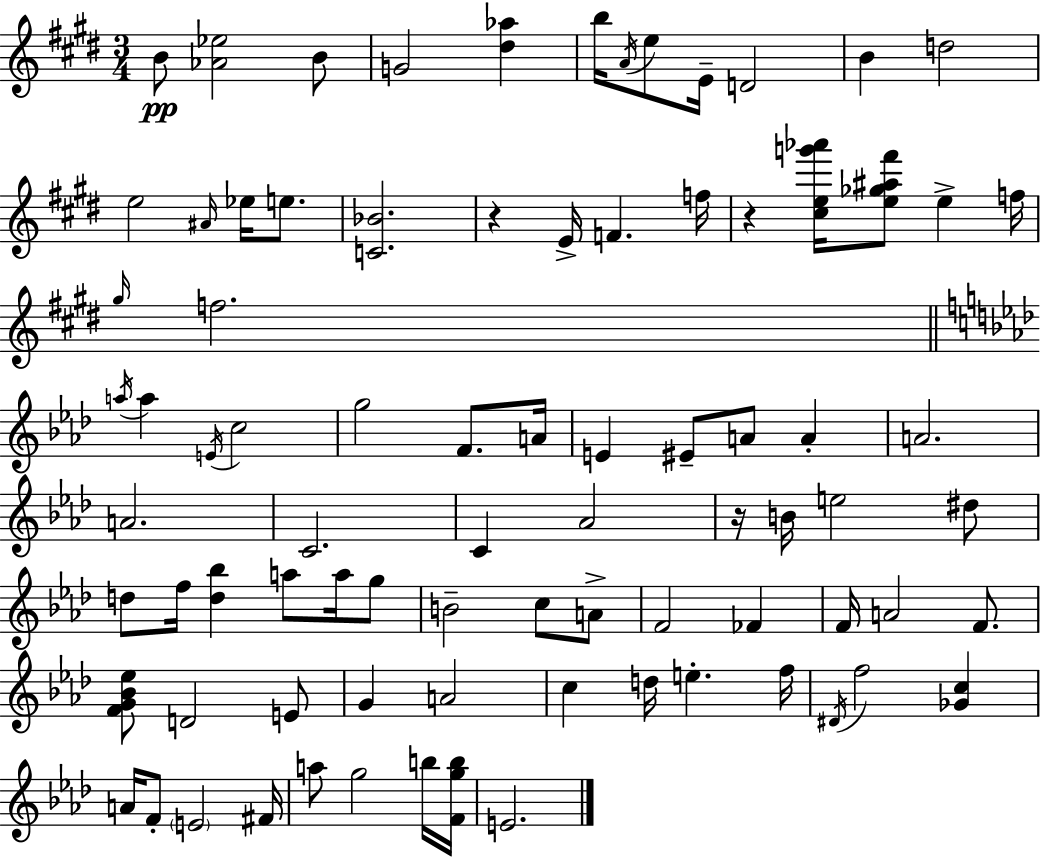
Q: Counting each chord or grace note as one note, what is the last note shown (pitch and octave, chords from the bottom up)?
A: E4